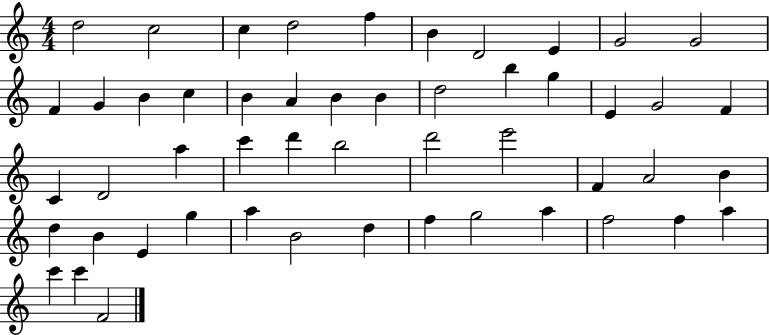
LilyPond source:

{
  \clef treble
  \numericTimeSignature
  \time 4/4
  \key c \major
  d''2 c''2 | c''4 d''2 f''4 | b'4 d'2 e'4 | g'2 g'2 | \break f'4 g'4 b'4 c''4 | b'4 a'4 b'4 b'4 | d''2 b''4 g''4 | e'4 g'2 f'4 | \break c'4 d'2 a''4 | c'''4 d'''4 b''2 | d'''2 e'''2 | f'4 a'2 b'4 | \break d''4 b'4 e'4 g''4 | a''4 b'2 d''4 | f''4 g''2 a''4 | f''2 f''4 a''4 | \break c'''4 c'''4 f'2 | \bar "|."
}